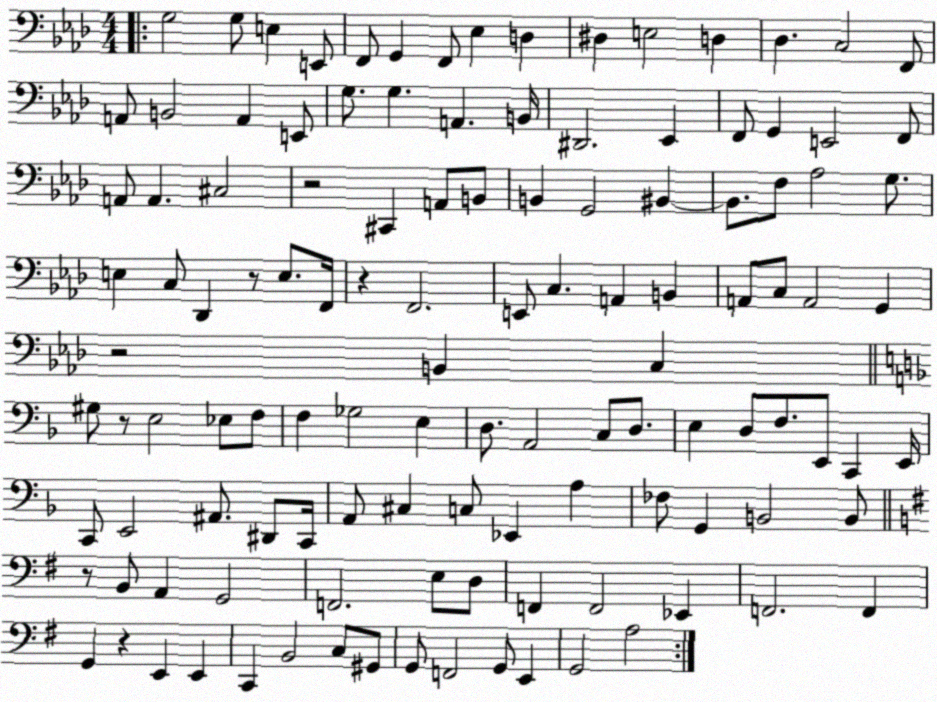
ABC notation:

X:1
T:
M:4/4
L:1/8
K:Ab clef=bass
|: G,4 G, =E,2 =E,, | F,, G,,2 F,, E,2 =D,2 | ^D,2 =E,4 =D,2 | D,3 C,4 F,, |
=A,, =B,,4 =A,,2 =E,, | G,3/2 G,3 =A,,3 =B,,/2 | ^D,,6 E,,2 | F,, G,,2 =E,,4 F,, |
=A,, =A,,3 ^C,4 | z4 ^C,,2 =A,, =B,, | =B,,2 G,,4 ^B,,2- | ^B,,3/2 F, A,4 G,3/2 |
=E,2 C, D,,2 z =E,3/2 F,,/2 | z2 F,,6 | =E,, C,3 =A,,2 =B,,2 | =A,, C, =A,,4 G,,2 |
z4 =B,,2 C,2 ||
K:F clef=bass
^G, z E,4 _E, F, | F,2 _G,4 E,2 | D,3/2 A,,4 C, D,3/2 | E,2 D, F,3/2 E,, C,,2 E,,/2 |
C,, E,,4 ^A,,3/2 ^D,, C,,/2 | A,, ^C,2 =C, _E,,2 A,2 | _F, G,,2 =B,,4 =B,, ||
K:Em clef=bass
z B,, A,,2 G,,4 | =F,,6 E, D, | =F,,2 =F,,4 _E,,2 | =F,,6 =F,,2 |
G,,2 z2 E,,2 E,,2 | C,,2 B,,4 C, ^G,, | G,, =F,,4 G,, E,,2 | G,,4 A,4 :|